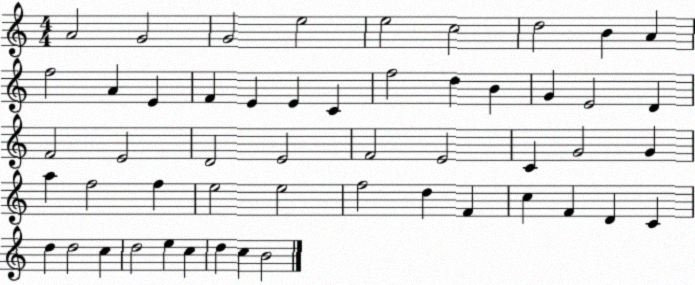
X:1
T:
M:4/4
L:1/8
K:C
A4 G4 | G4 e4 | e4 c4 | d4 B2 A2 |
f4 A2 E2 | F2 E2 E2 C2 | f4 d2 B2 | G2 E4 D2 |
F4 E4 | D4 E4 | F4 E4 | C2 G4 G2 |
a2 f4 f2 | e4 e4 | f4 d2 F2 | c2 F2 D2 C2 |
d2 d4 c2 | d4 e2 c2 | d2 c2 B4 |]